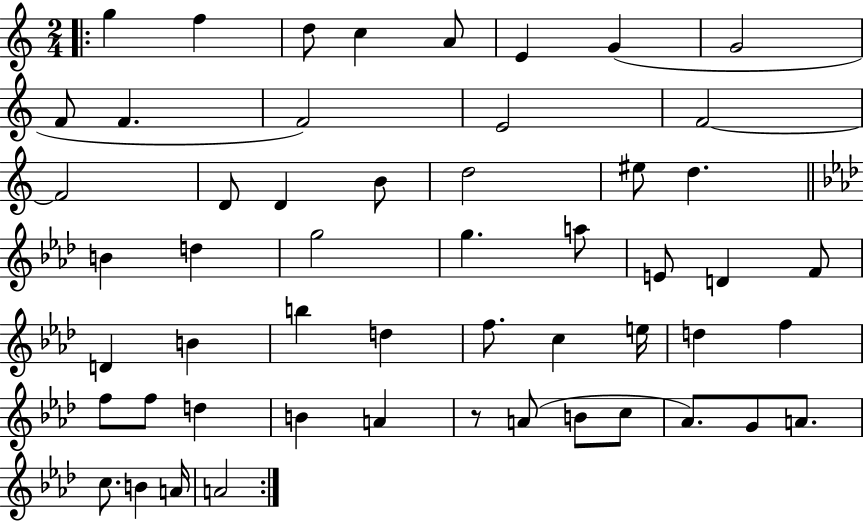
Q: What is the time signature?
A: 2/4